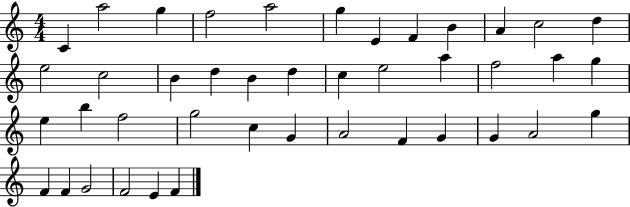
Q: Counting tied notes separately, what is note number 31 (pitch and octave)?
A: A4